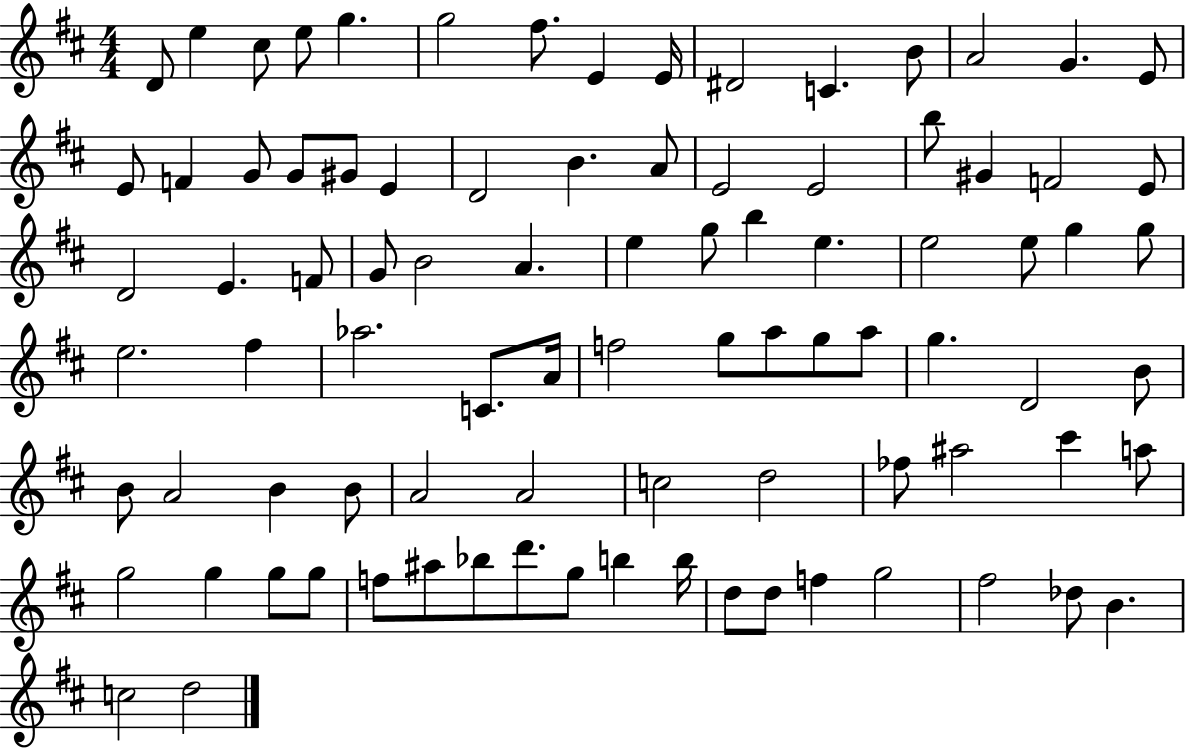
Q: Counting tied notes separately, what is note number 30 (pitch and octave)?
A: E4